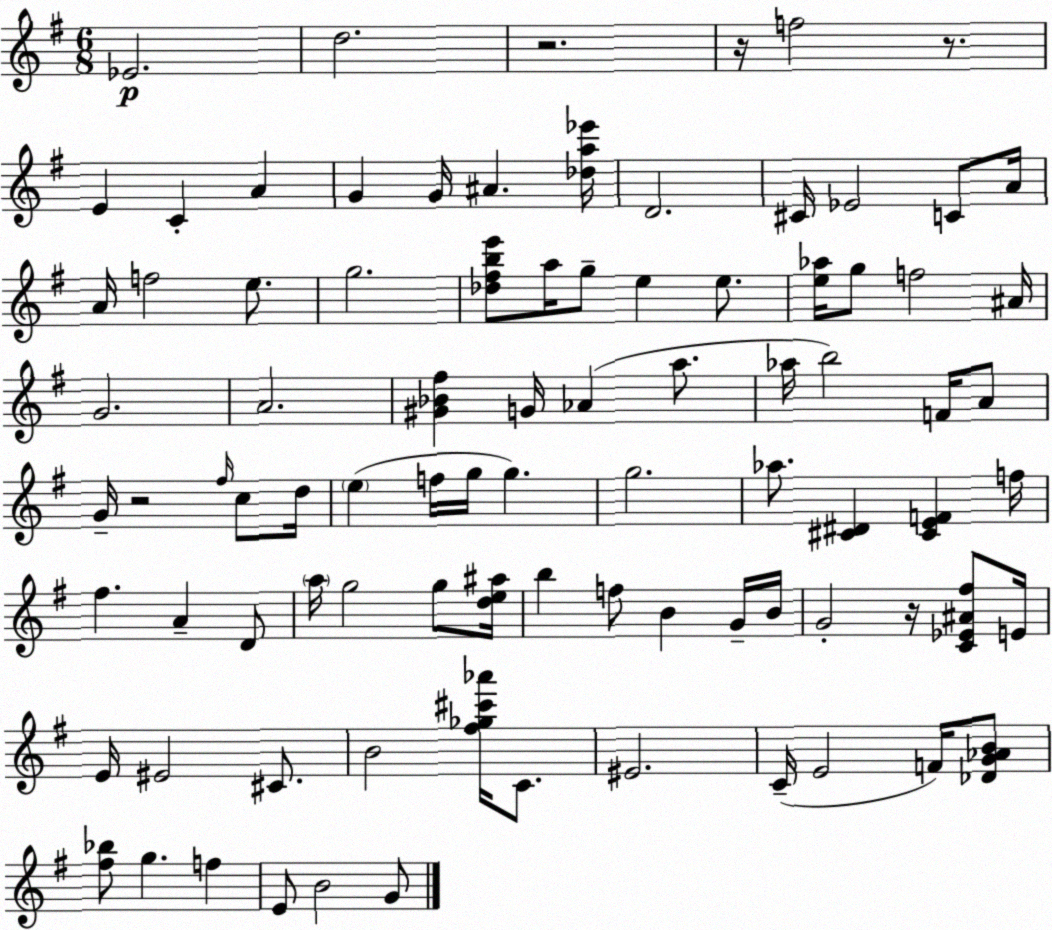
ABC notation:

X:1
T:
M:6/8
L:1/8
K:Em
!p!_E6 | d6 | z6 | z/2 =f4 z3/2 |
E2 .C2 A2 | G2 G/2 ^A3 [_d=a_e']/2 | D6 | ^C/2 _E4 =C A/2 |
A/2 =f4 e3/2 | g6 | [_dfbe'] a/2 !tenuto!g e2 e3/2 | [e_a]/2 g =f4 ^A/2 |
G6 | A6 | [^G_Bf]2 =G/2 (_A2 =a3/2 | _a/2 b4) =F/2 =A |
!tenuto!G/2 z4 {f/2} c d/2 | (e2 =f/2 g/2 g3) | g6 | _a3/2 [^C^D]2 [^CE=F]2 =f/2 |
f3 !tenuto!A2 D | a/2 g4 g [de^a]/2 | b2 =f B2 !tenuto!G/2 B/2 | .G4 z/2 [C_E^Af] =E/2 |
E/2 ^E4 ^C3/2 | B4 [f_g^c'_a']/2 =C3/2 | ^E6 | (!tenuto!C/2 E4 =F/2) [_DG_AB] |
[f_b] g3 =f2 | E B4 G |]